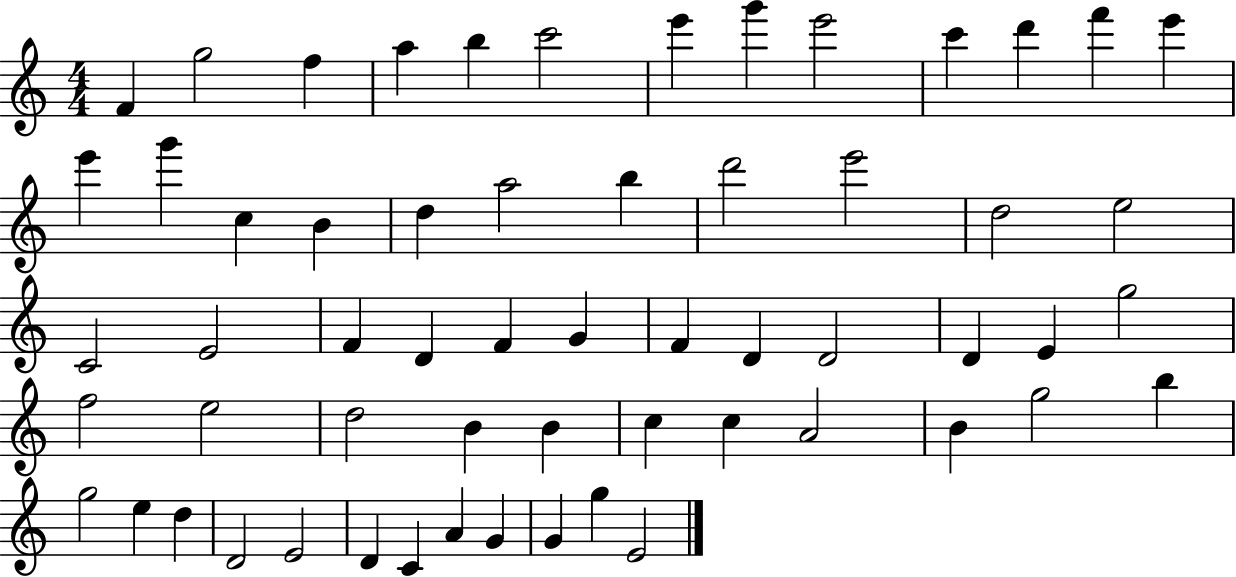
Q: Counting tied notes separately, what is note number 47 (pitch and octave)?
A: B5